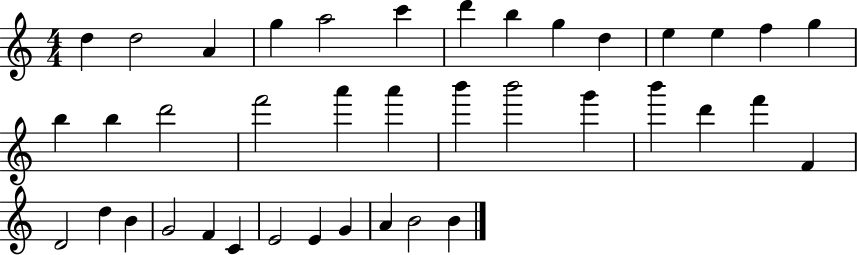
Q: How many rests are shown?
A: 0